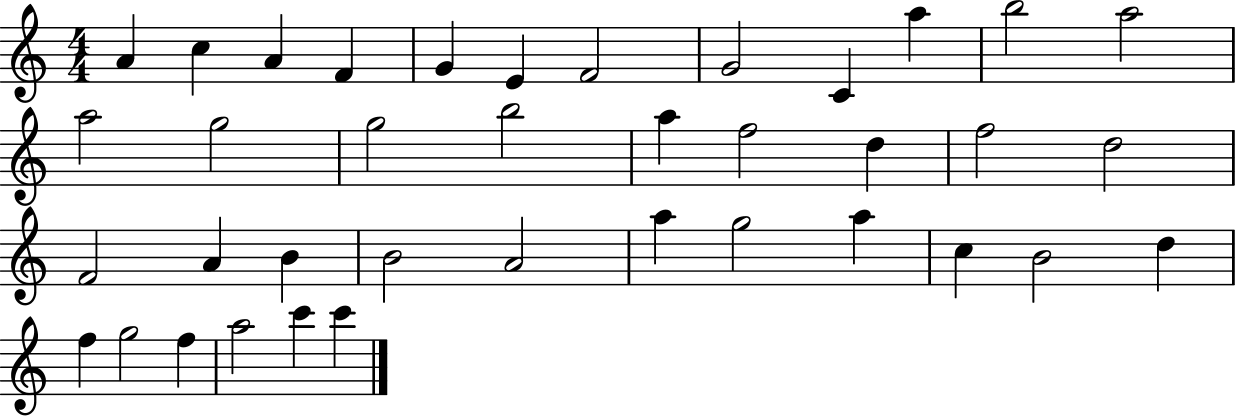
A4/q C5/q A4/q F4/q G4/q E4/q F4/h G4/h C4/q A5/q B5/h A5/h A5/h G5/h G5/h B5/h A5/q F5/h D5/q F5/h D5/h F4/h A4/q B4/q B4/h A4/h A5/q G5/h A5/q C5/q B4/h D5/q F5/q G5/h F5/q A5/h C6/q C6/q